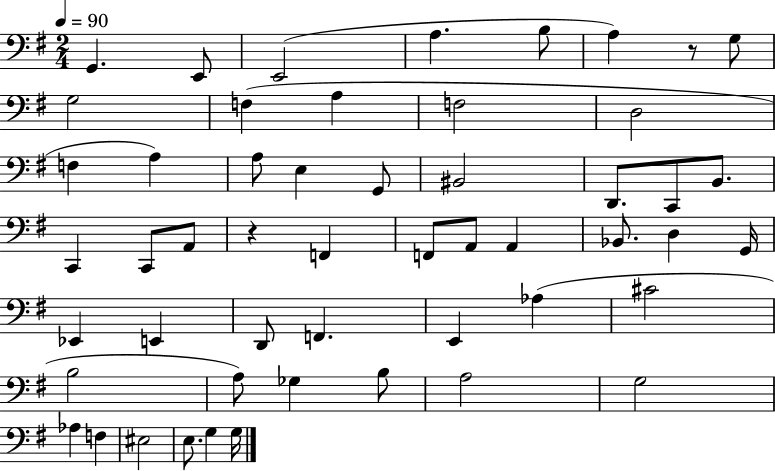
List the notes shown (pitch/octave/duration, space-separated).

G2/q. E2/e E2/h A3/q. B3/e A3/q R/e G3/e G3/h F3/q A3/q F3/h D3/h F3/q A3/q A3/e E3/q G2/e B#2/h D2/e. C2/e B2/e. C2/q C2/e A2/e R/q F2/q F2/e A2/e A2/q Bb2/e. D3/q G2/s Eb2/q E2/q D2/e F2/q. E2/q Ab3/q C#4/h B3/h A3/e Gb3/q B3/e A3/h G3/h Ab3/q F3/q E#3/h E3/e. G3/q G3/s